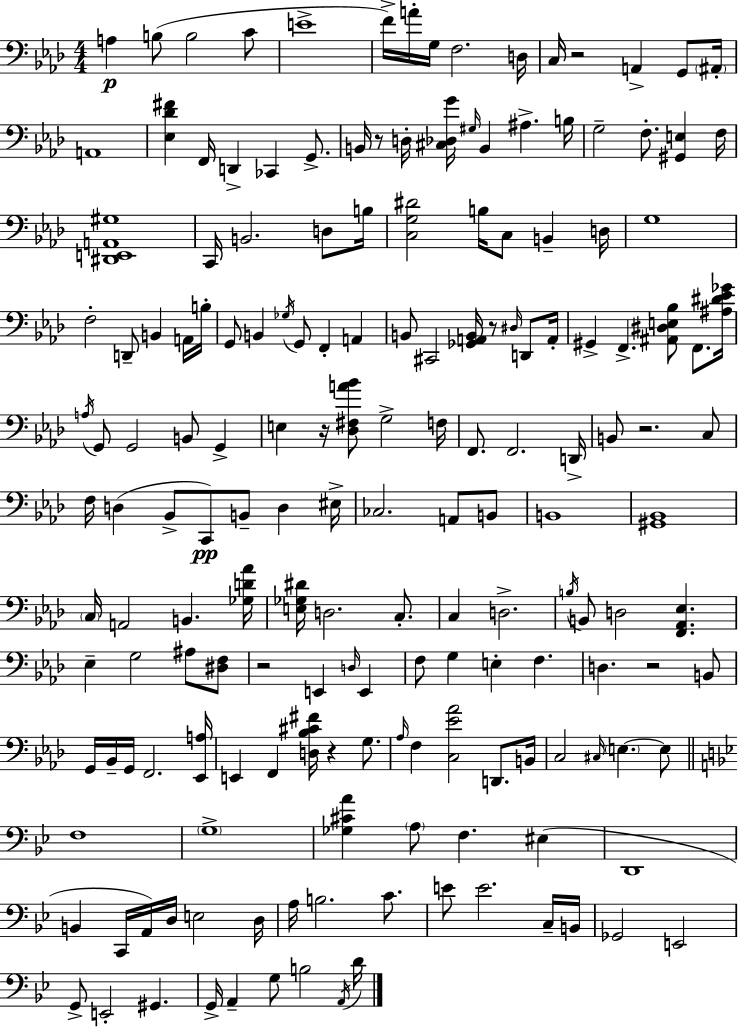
{
  \clef bass
  \numericTimeSignature
  \time 4/4
  \key aes \major
  a4\p b8( b2 c'8 | e'1-> | f'16->) a'16-. g16 f2. d16 | c16 r2 a,4-> g,8 \parenthesize ais,16-. | \break a,1 | <ees des' fis'>4 f,16 d,4-> ces,4 g,8.-> | b,16 r8 d16-. <cis des g'>16 \grace { gis16 } b,4 ais4.-> b16 | g2-- f8.-. <gis, e>4 f16 | \break <dis, e, a, gis>1 | c,16 b,2. d8 b16 | <c g dis'>2 b16 c8 b,4-- d16 | g1 | \break f2-. d,8-- b,4 a,16 b16-. | g,8 b,4 \acciaccatura { ges16 } g,8 f,4-. a,4 | b,8 cis,2 <ges, a, b,>16 r8 \grace { dis16 } d,8 a,16-. | gis,4-> f,4.-> <ais, dis e bes>8 f,8. <ais dis' ees' ges'>16 | \break \acciaccatura { a16 } g,8 g,2 b,8 g,4-> | e4 r16 <des fis a' bes'>8 g2-> f16 | f,8. f,2. d,16-> | b,8 r2. c8 | \break f16 d4( bes,8-> c,8\pp) b,8-- d4 eis16-> | ces2. a,8 b,8 | b,1 | <gis, bes,>1 | \break \parenthesize c16 a,2 b,4. <ges d' aes'>16 | <e ges dis'>16 d2. c8.-. | c4 d2.-> | \acciaccatura { b16 } b,8 d2 <f, aes, ees>4. | \break ees4-- g2 ais8 <dis f>8 | r2 e,4 \grace { d16 } e,4 | f8 g4 e4-. f4. | d4. r2 b,8 | \break g,16 bes,16-- g,16 f,2. <ees, a>16 | e,4 f,4 <d bes cis' fis'>16 r4 g8. | \grace { aes16 } f4 <c ees' aes'>2 d,8. b,16 | c2 \grace { cis16 } \parenthesize e4.~ e8 | \break \bar "||" \break \key g \minor f1 | \parenthesize g1-> | <ges cis' a'>4 \parenthesize a8 f4. eis4( | d,1 | \break b,4 c,16 a,16) d16 e2 d16 | a16 b2. c'8. | e'8 e'2. c16-- b,16 | ges,2 e,2 | \break g,8-> e,2-. gis,4. | g,16-> a,4-- g8 b2 \acciaccatura { a,16 } d'16 | \bar "|."
}